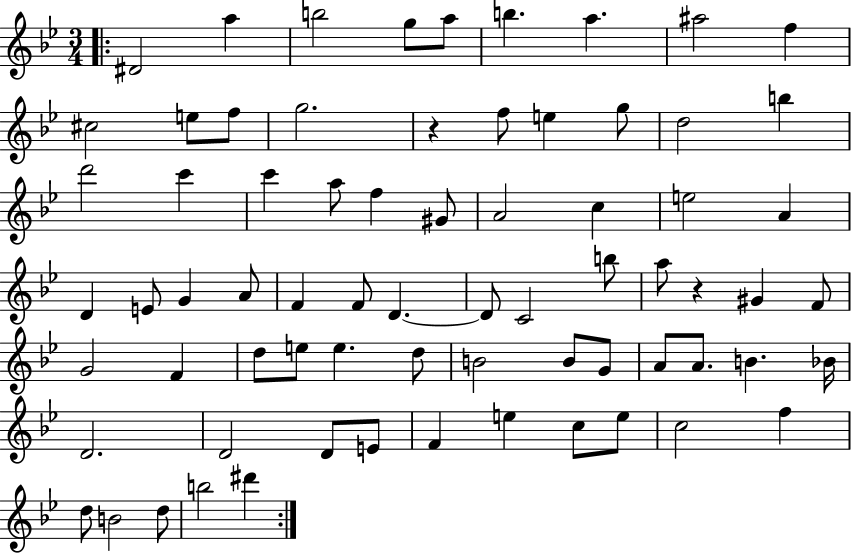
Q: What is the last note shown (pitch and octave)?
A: D#6